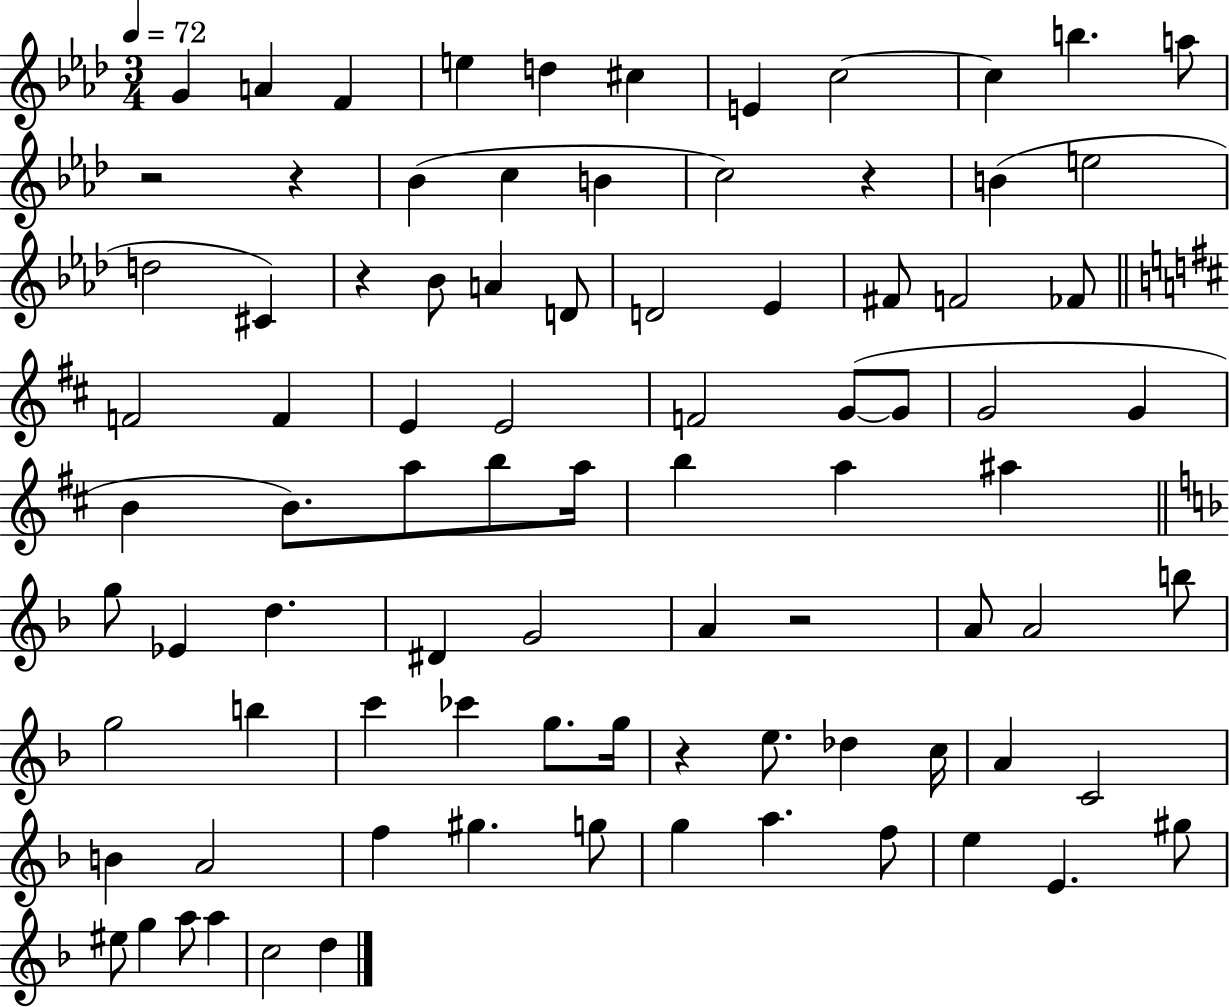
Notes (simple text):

G4/q A4/q F4/q E5/q D5/q C#5/q E4/q C5/h C5/q B5/q. A5/e R/h R/q Bb4/q C5/q B4/q C5/h R/q B4/q E5/h D5/h C#4/q R/q Bb4/e A4/q D4/e D4/h Eb4/q F#4/e F4/h Fb4/e F4/h F4/q E4/q E4/h F4/h G4/e G4/e G4/h G4/q B4/q B4/e. A5/e B5/e A5/s B5/q A5/q A#5/q G5/e Eb4/q D5/q. D#4/q G4/h A4/q R/h A4/e A4/h B5/e G5/h B5/q C6/q Cb6/q G5/e. G5/s R/q E5/e. Db5/q C5/s A4/q C4/h B4/q A4/h F5/q G#5/q. G5/e G5/q A5/q. F5/e E5/q E4/q. G#5/e E#5/e G5/q A5/e A5/q C5/h D5/q